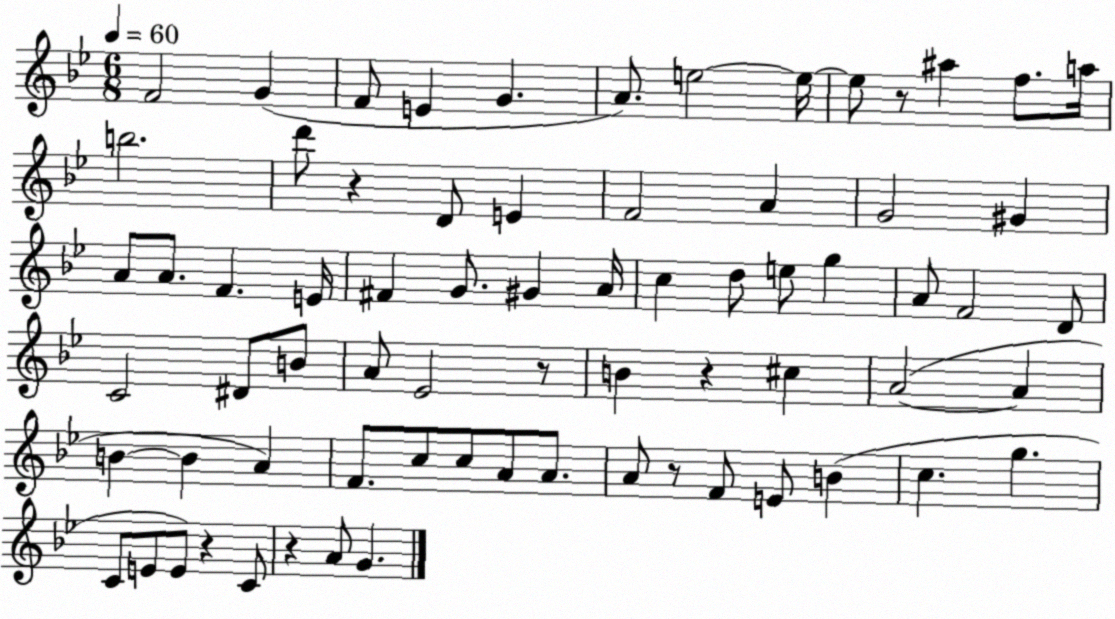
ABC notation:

X:1
T:
M:6/8
L:1/8
Q:1/4=60
K:Bb
F4 (G2 | F =E2 G3 | A3/2) =e4- =e/2- | =e z ^a2 f3/2 =a/2 |
=b6 | d' z2 D =E2 | F4 A2 | G4 ^G2 |
A A3/2 F3 =E/2 | ^F2 G3/2 ^G2 A/2 | c2 d =e g2 | A F4 D |
C4 ^D =B | A E4 z | =B2 z2 ^c2 | (A4- A2 |
=B2- =B2 A2) | F3/2 c c A A3/2 | A z F =E (=B2 | c3 g3 |
C =E =E) z2 C | z2 A G3 |]